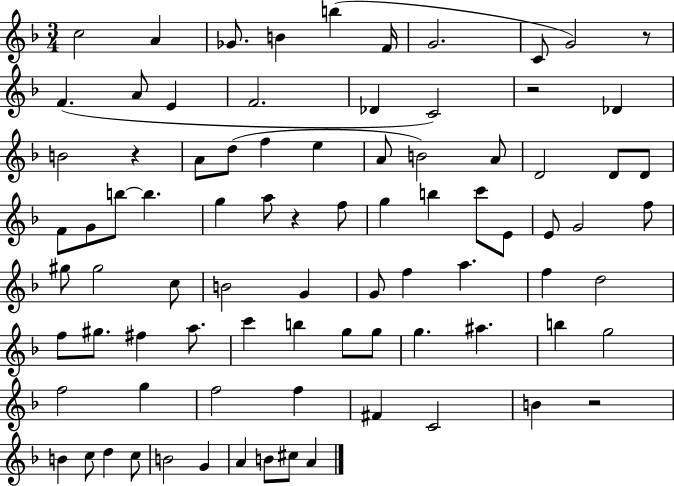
{
  \clef treble
  \numericTimeSignature
  \time 3/4
  \key f \major
  c''2 a'4 | ges'8. b'4 b''4( f'16 | g'2. | c'8 g'2) r8 | \break f'4.( a'8 e'4 | f'2. | des'4 c'2) | r2 des'4 | \break b'2 r4 | a'8 d''8( f''4 e''4 | a'8 b'2) a'8 | d'2 d'8 d'8 | \break f'8 g'8 b''8~ b''4. | g''4 a''8 r4 f''8 | g''4 b''4 c'''8 e'8 | e'8 g'2 f''8 | \break gis''8 gis''2 c''8 | b'2 g'4 | g'8 f''4 a''4. | f''4 d''2 | \break f''8 gis''8. fis''4 a''8. | c'''4 b''4 g''8 g''8 | g''4. ais''4. | b''4 g''2 | \break f''2 g''4 | f''2 f''4 | fis'4 c'2 | b'4 r2 | \break b'4 c''8 d''4 c''8 | b'2 g'4 | a'4 b'8 cis''8 a'4 | \bar "|."
}